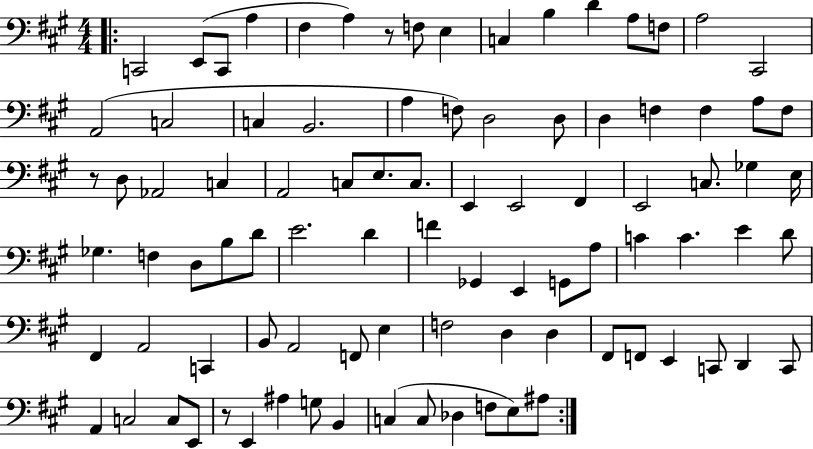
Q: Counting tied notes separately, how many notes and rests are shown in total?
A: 91